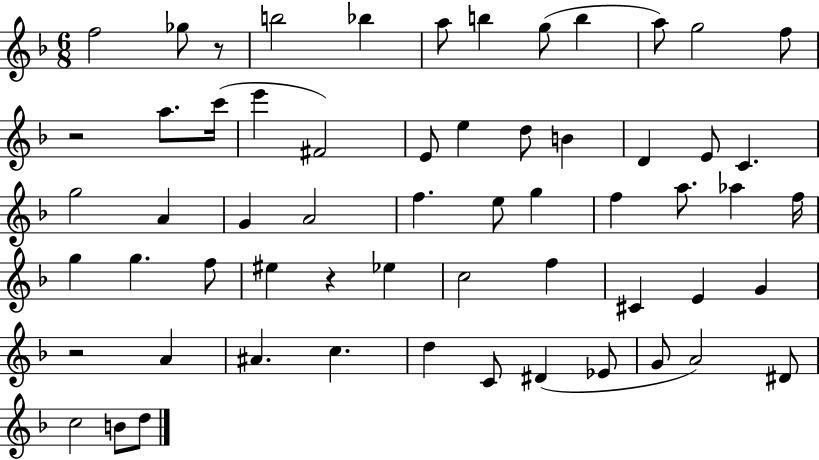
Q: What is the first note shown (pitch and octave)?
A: F5